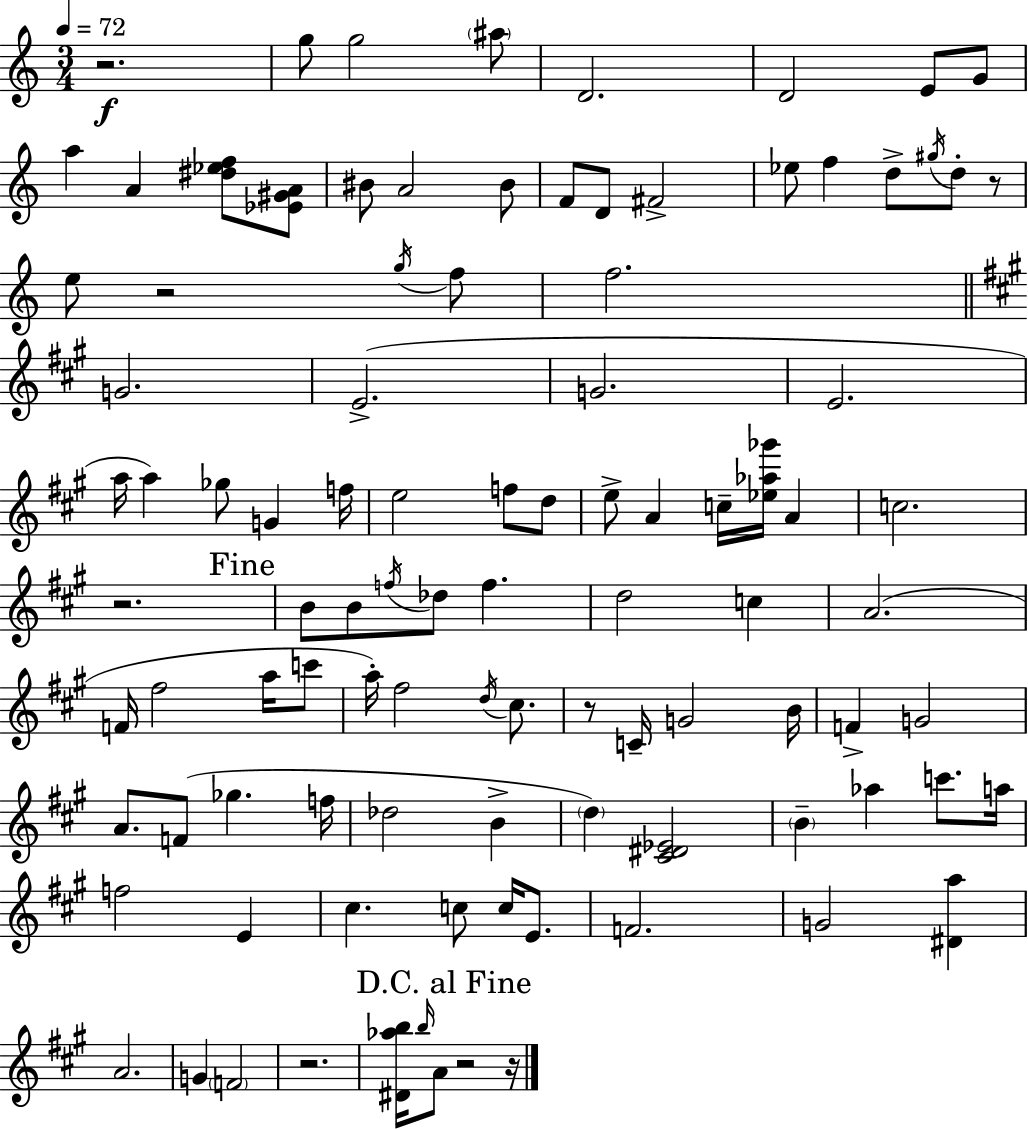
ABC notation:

X:1
T:
M:3/4
L:1/8
Q:1/4=72
K:Am
!f!z6 | g g4 ^a | D6 | D4 E G |
a2 A2 [^d_ef] [_E^GA] | ^B A4 ^B | F D !accent!^F4 | _e f2 !accent!d {/^g/2} .d z |
e z4 {/g/2} f | f6 ||
K:A
=G6 | (!accent!E6 | =G6 | E6 |
a/2 a2) _g =G2 =f/2 | e4 =f d | !accent!e A2 !tenuto!=c/2 [_e_a_g']/2 =A2 | =c6 |
z6 "^Fine"| B B {/=f/2} _d =f3 | d4 =c2 | (A6 |
=F/2 ^f4 a/2 =c' | .a/2) f4 {/d/2} c3/2 | z !tenuto!=C/2 =G4 B/2 | !accent!=F2 =G4 |
A3/2 (=F _g3 =f/2 | _d4 !accent!B2 | d2) [C^D_E]4 | !tenuto!B2 _a2 =c'3/2 =a/2 |
=f4 E2 | c3 =c =c/2 E3/2 | =F6 | =G4 [^Da]2 |
A6 | =G2 =F4 | z6 | [^D_ab]/2 {b/2} =A z4 z/2 "^D.C. al Fine"|]